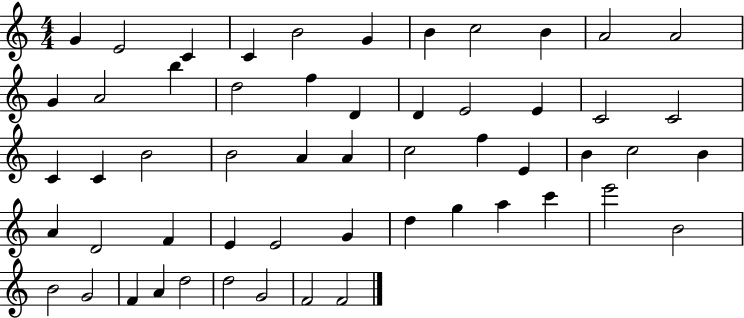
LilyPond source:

{
  \clef treble
  \numericTimeSignature
  \time 4/4
  \key c \major
  g'4 e'2 c'4 | c'4 b'2 g'4 | b'4 c''2 b'4 | a'2 a'2 | \break g'4 a'2 b''4 | d''2 f''4 d'4 | d'4 e'2 e'4 | c'2 c'2 | \break c'4 c'4 b'2 | b'2 a'4 a'4 | c''2 f''4 e'4 | b'4 c''2 b'4 | \break a'4 d'2 f'4 | e'4 e'2 g'4 | d''4 g''4 a''4 c'''4 | e'''2 b'2 | \break b'2 g'2 | f'4 a'4 d''2 | d''2 g'2 | f'2 f'2 | \break \bar "|."
}